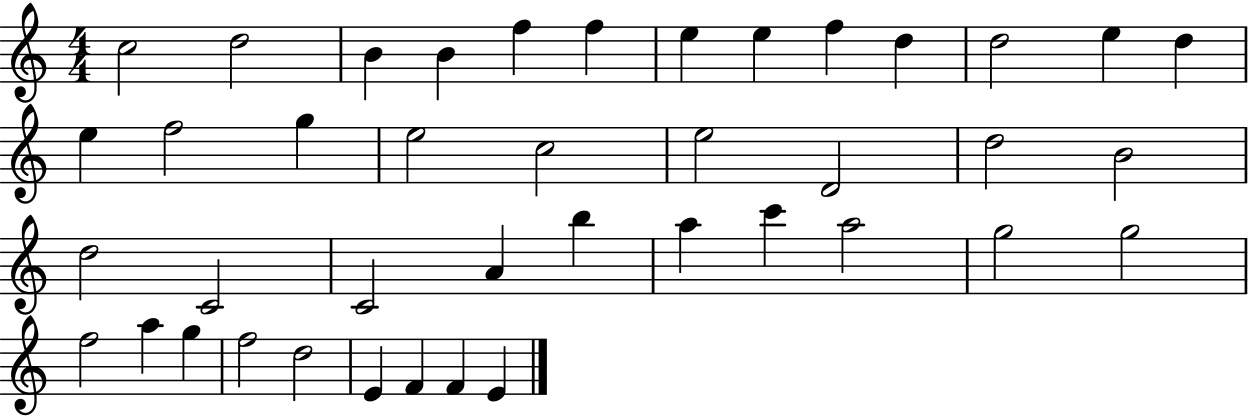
{
  \clef treble
  \numericTimeSignature
  \time 4/4
  \key c \major
  c''2 d''2 | b'4 b'4 f''4 f''4 | e''4 e''4 f''4 d''4 | d''2 e''4 d''4 | \break e''4 f''2 g''4 | e''2 c''2 | e''2 d'2 | d''2 b'2 | \break d''2 c'2 | c'2 a'4 b''4 | a''4 c'''4 a''2 | g''2 g''2 | \break f''2 a''4 g''4 | f''2 d''2 | e'4 f'4 f'4 e'4 | \bar "|."
}